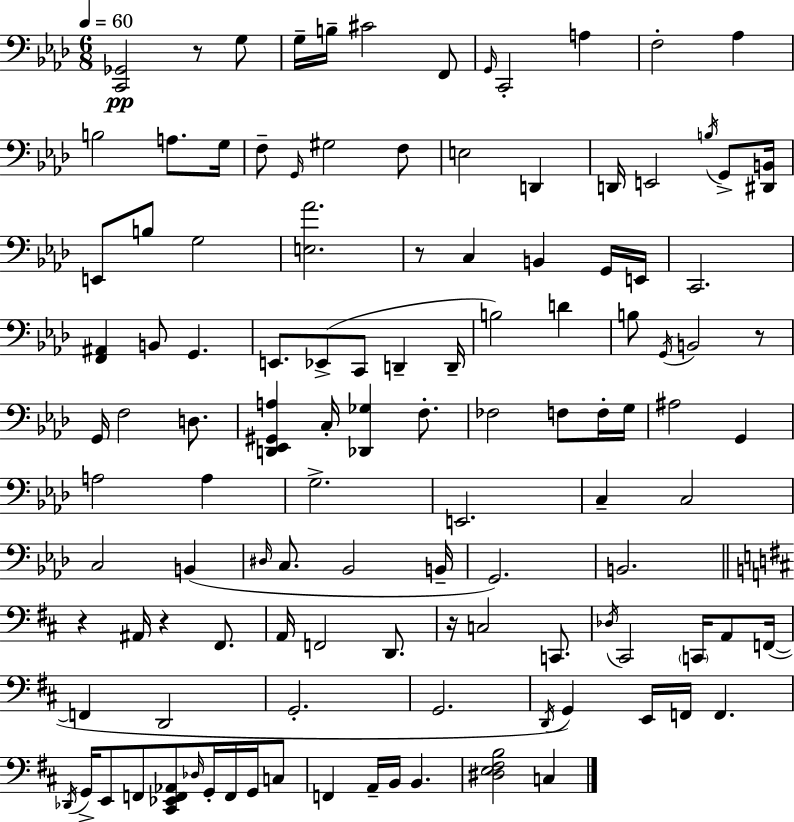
{
  \clef bass
  \numericTimeSignature
  \time 6/8
  \key f \minor
  \tempo 4 = 60
  <c, ges,>2\pp r8 g8 | g16-- b16-- cis'2 f,8 | \grace { g,16 } c,2-. a4 | f2-. aes4 | \break b2 a8. g16 | f8-- \grace { g,16 } gis2 f8 | e2 d,4 | d,16 e,2 \acciaccatura { b16 } g,8-> <dis, b,>16 | \break e,8 b8 g2 | <e aes'>2. | r8 c4 b,4 g,16 e,16 | c,2. | \break <f, ais,>4 b,8 g,4. | e,8. ees,8->( c,8 d,4-- d,16-- | b2) d'4 | b8 \acciaccatura { g,16 } b,2 r8 | \break g,16 f2 d8. | <d, ees, gis, a>4 c16-. <des, ges>4 f8.-. | fes2 f8 f16-. g16 | ais2 g,4 | \break a2 a4 | g2.-> | e,2. | c4-- c2 | \break c2 b,4( | \grace { dis16 } c8. bes,2 b,16-- | g,2.) | b,2. | \break \bar "||" \break \key b \minor r4 ais,16 r4 fis,8. | a,16 f,2 d,8. | r16 c2 c,8. | \acciaccatura { des16 } cis,2 \parenthesize c,16 a,8 f,16~( | \break f,4 d,2 | g,2.-. | g,2. | \acciaccatura { d,16 }) g,4 e,16 f,16 f,4. | \break \acciaccatura { des,16 } g,16-> e,8 f,8 <cis, ees, f, aes,>8 \grace { des16 } g,16-. f,16 g,16 c8 | f,4 a,16-- b,16 b,4. | <dis e fis b>2 c4 | \bar "|."
}